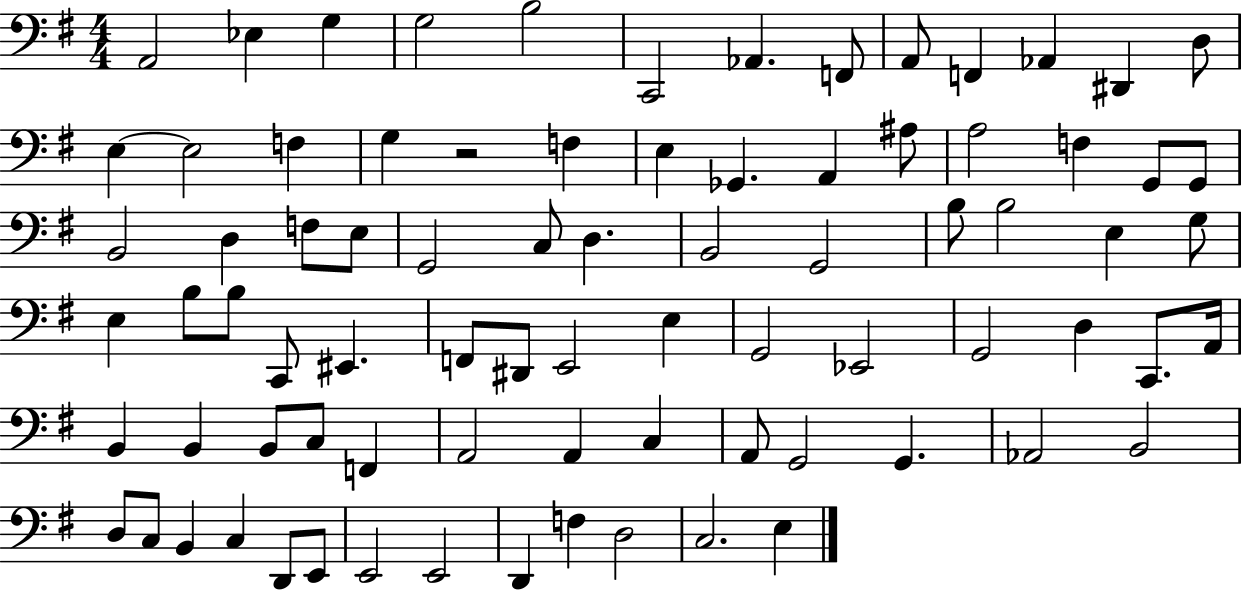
X:1
T:
M:4/4
L:1/8
K:G clef=bass
A,,4 _E,2 G,2 | G,4 B,4 | C,,4 _A,,3 =F,, | A,, =F,,2 _A,,2 ^D,,2 =D, |
E,2- E,4 =F,2 | G,2 z4 =F,2 | E,2 _G,,3 A,,2 ^A, | A,4 =F,2 G,, G,, |
B,,4 D,2 =F, E, | G,,4 C, D,3 | B,,4 G,,4 | B, B,4 E,2 G, |
E,2 B, B, C,, ^E,,3 | =F,, ^D,, E,,4 E,2 | G,,4 _E,,4 | G,,4 D,2 C,,3/2 A,,/2 |
B,,2 B,,2 B,, C, =F,,2 | A,,4 A,,2 C,2 | A,, G,,4 G,,3 | _A,,4 B,,4 |
D, C, B,,2 C,2 D,, E,, | E,,4 E,,4 | D,,2 =F,2 D,4 | C,6 E,2 |]